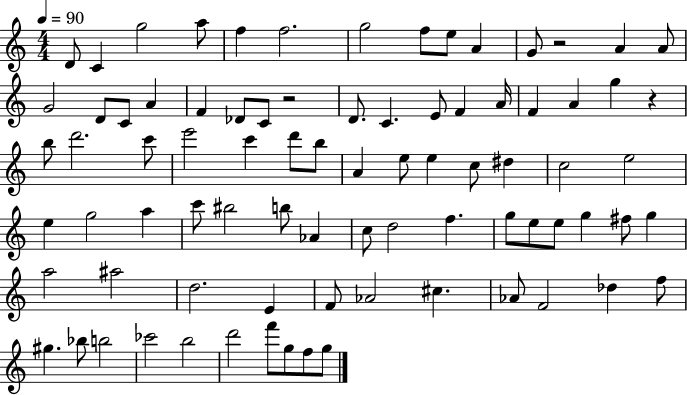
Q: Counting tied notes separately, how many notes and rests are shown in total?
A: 82